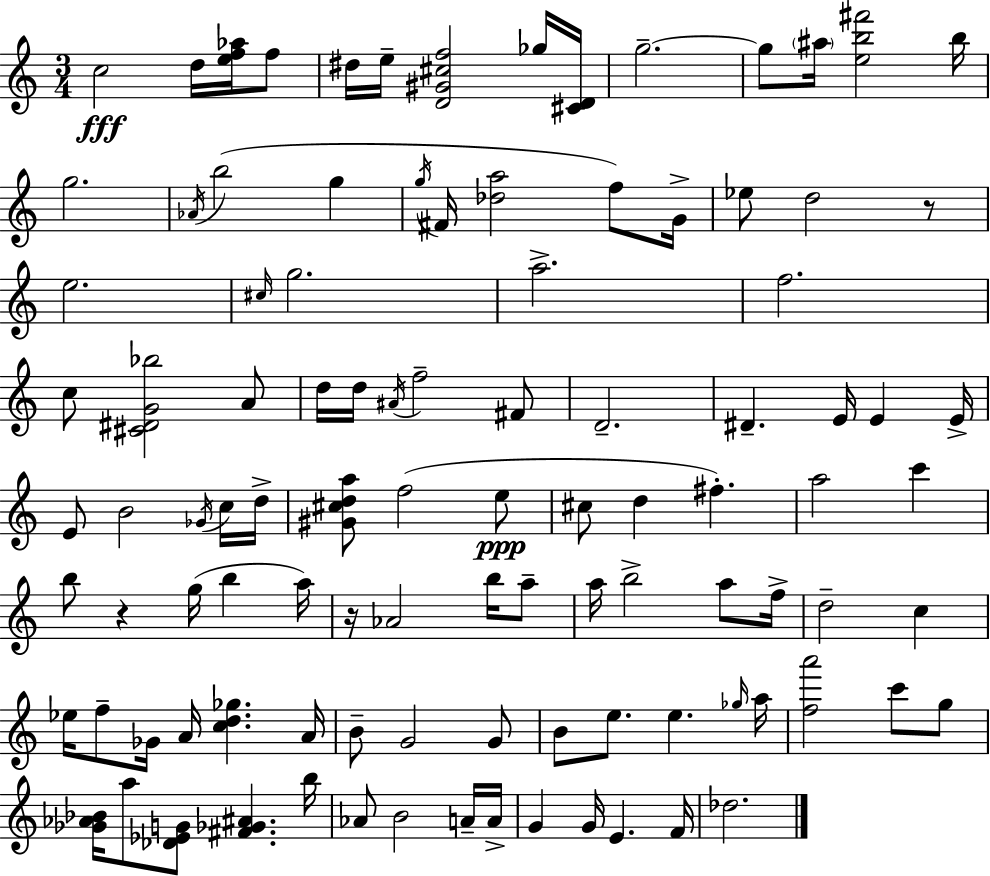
C5/h D5/s [E5,F5,Ab5]/s F5/e D#5/s E5/s [D4,G#4,C#5,F5]/h Gb5/s [C#4,D4]/s G5/h. G5/e A#5/s [E5,B5,F#6]/h B5/s G5/h. {Ab4/s} B5/h G5/q {G5/s} F#4/s [Db5,A5]/h F5/e G4/s Eb5/e D5/h R/e E5/h. {C#5/s} G5/h. A5/h. F5/h. C5/e [C#4,D#4,G4,Bb5]/h A4/e D5/s D5/s {A#4/s} F5/h F#4/e D4/h. D#4/q. E4/s E4/q E4/s E4/e B4/h {Gb4/s} C5/s D5/s [G#4,C#5,D5,A5]/e F5/h E5/e C#5/e D5/q F#5/q. A5/h C6/q B5/e R/q G5/s B5/q A5/s R/s Ab4/h B5/s A5/e A5/s B5/h A5/e F5/s D5/h C5/q Eb5/s F5/e Gb4/s A4/s [C5,D5,Gb5]/q. A4/s B4/e G4/h G4/e B4/e E5/e. E5/q. {Gb5/s} A5/s [F5,A6]/h C6/e G5/e [Gb4,Ab4,Bb4]/s A5/e [Db4,Eb4,G4]/e [F#4,Gb4,A#4]/q. B5/s Ab4/e B4/h A4/s A4/s G4/q G4/s E4/q. F4/s Db5/h.